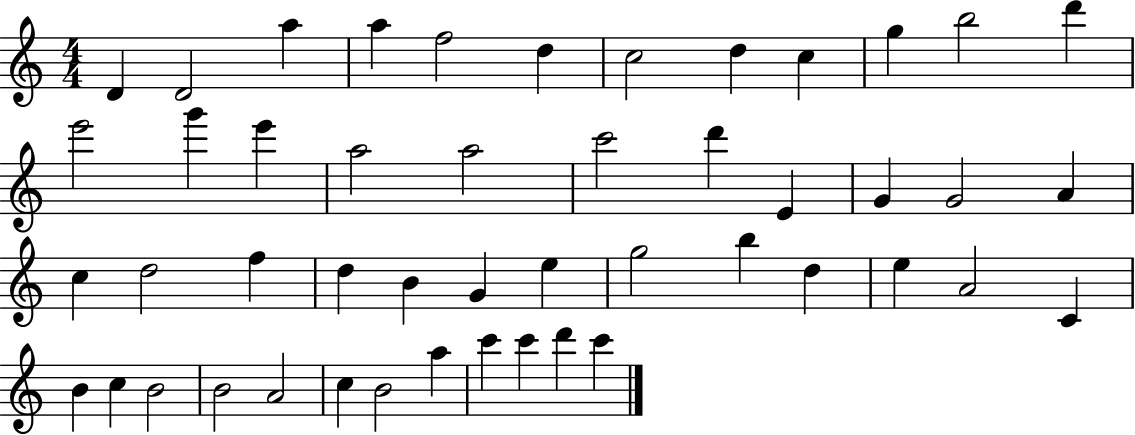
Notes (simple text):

D4/q D4/h A5/q A5/q F5/h D5/q C5/h D5/q C5/q G5/q B5/h D6/q E6/h G6/q E6/q A5/h A5/h C6/h D6/q E4/q G4/q G4/h A4/q C5/q D5/h F5/q D5/q B4/q G4/q E5/q G5/h B5/q D5/q E5/q A4/h C4/q B4/q C5/q B4/h B4/h A4/h C5/q B4/h A5/q C6/q C6/q D6/q C6/q